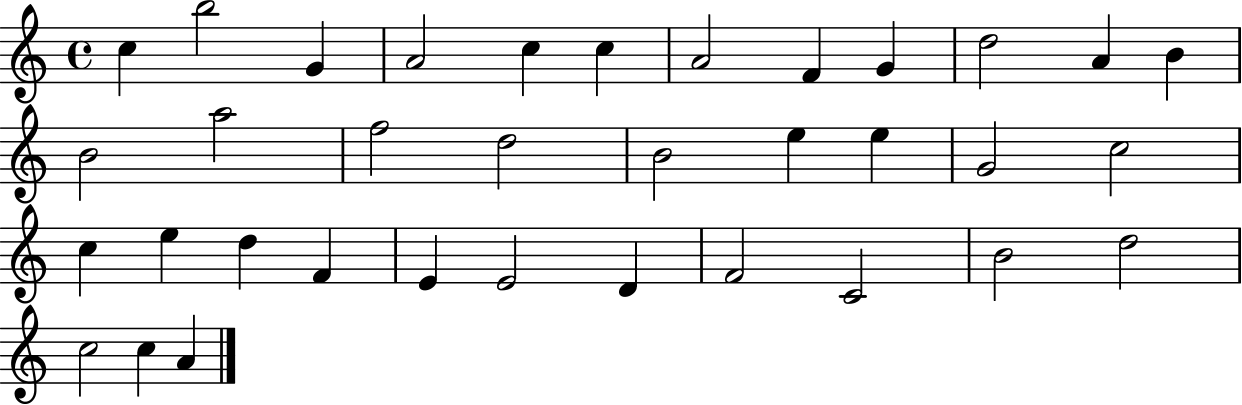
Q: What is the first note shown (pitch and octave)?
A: C5